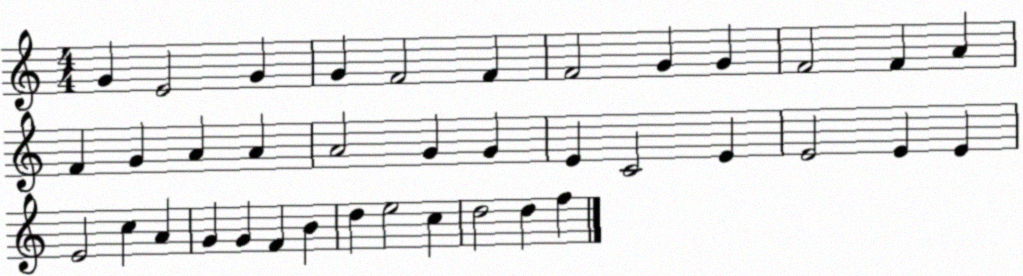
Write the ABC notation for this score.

X:1
T:
M:4/4
L:1/8
K:C
G2 E4 G2 | G2 F4 F2 | F4 G2 G2 | F4 F2 A2 |
F2 G2 A2 A2 | A4 G2 G2 | E2 C4 E2 | E4 E2 E2 |
E4 c2 A2 | G2 G2 F2 B2 | d2 e4 c2 | d4 d2 f2 |]